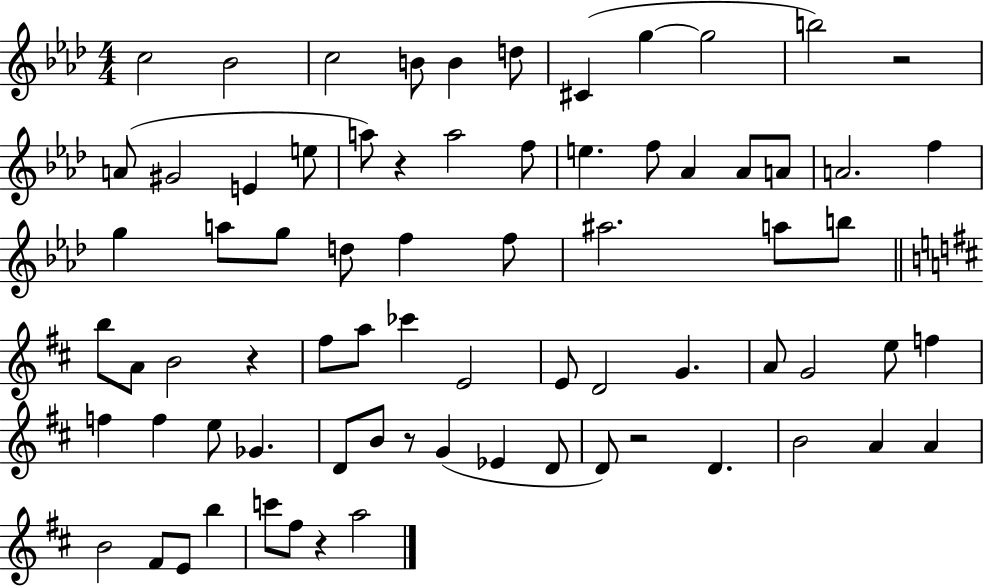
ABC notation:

X:1
T:
M:4/4
L:1/8
K:Ab
c4 B4 | c4 =B =B2 =d | (^C2 g2- g4 | =b4) z4 |
(=A ^G4 =E2 =e | =a) z2 =a4 f | =e3 f A2 A =A | =A6 f2 |
g2 =a g =d f2 f | ^a6 =a =b ||
K:D
b A B4 z2 | f a _c'2 E4 | E D4 G3 | A G4 e =f2 |
=f2 =f2 e _G3 | D B z (G2 _E2 D | D) z4 D3 | B4 A2 A2 |
B4 F E b2 | =c' f z2 a4 |]